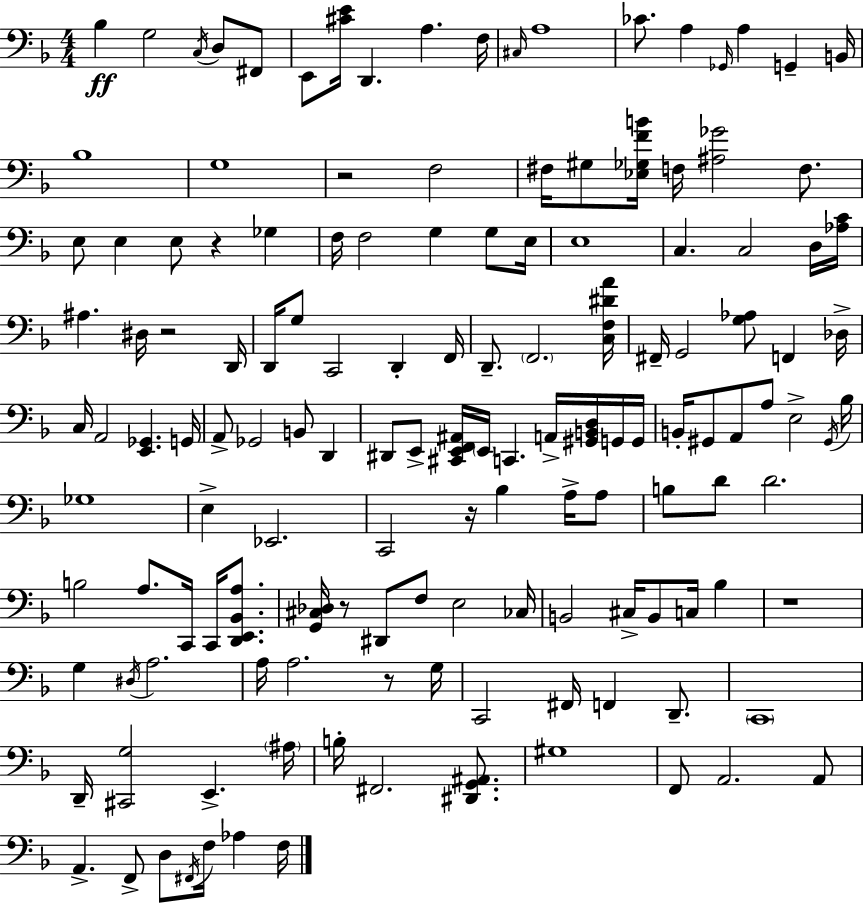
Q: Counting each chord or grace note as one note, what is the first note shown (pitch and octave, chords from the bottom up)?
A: Bb3